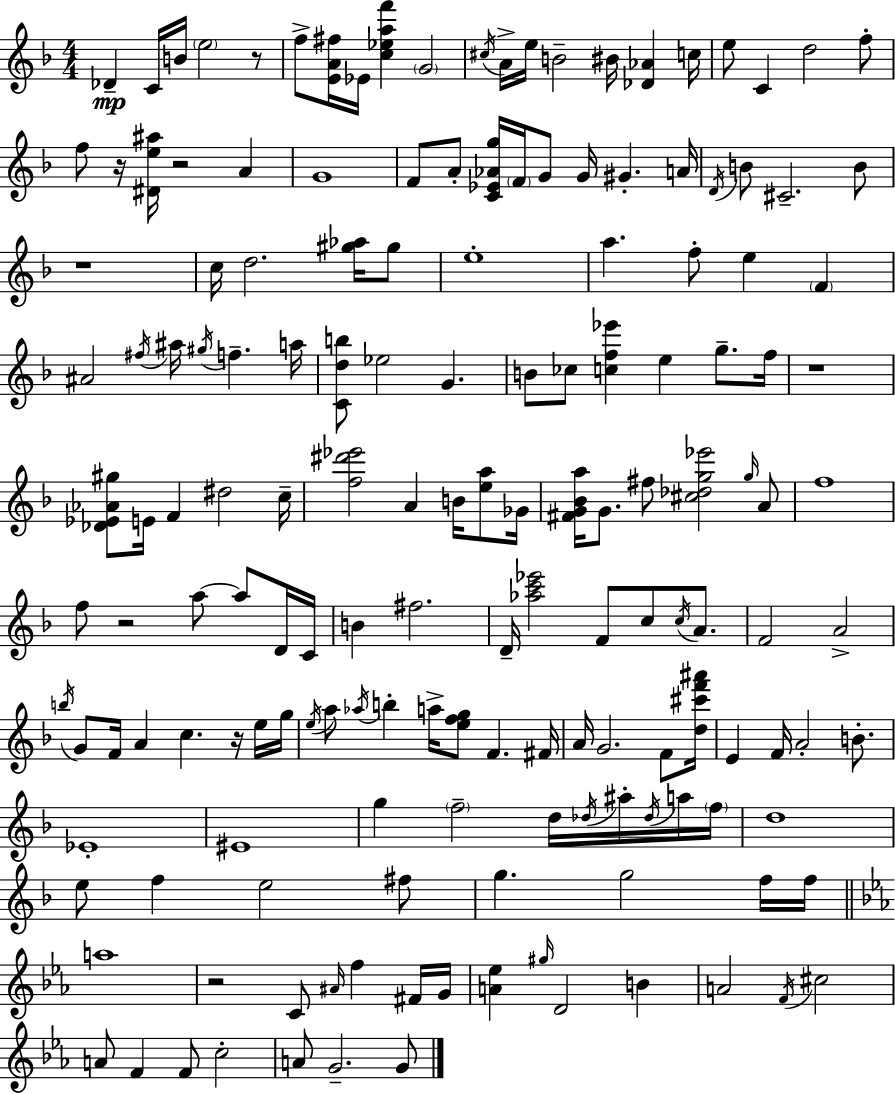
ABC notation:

X:1
T:
M:4/4
L:1/8
K:Dm
!mp!!tenuto!_D2 C/2 =B/2 e4 z | !accent!f [EA^f]/2 _E/2 [c_ea=f']2 G4 | {/^c/2} !accent!A/2 e/2 !tenuto!=B4 ^B/2 [_D_A]2 =c/2 | e C2 d4 .f |
f z/2 [^De^a]/2 z4 =A2 | G8 | F .A [C_E_Ag]/2 F/2 G G/2 .^G3 =A/2 | {/D/2} =B !tenuto!^C6 =B |
z8 | c/2 d6 [^g_a]/2 ^g | .e8 | a3 .f e2 F2 |
^A4 {/^f/2} ^a/2 {/^g/2} !tenuto!=f3 =a/2 | [Cd=b] _e4 G3 | =B _c [=cf_e']2 =e2 !tenuto!g3/2 f/2 | z8 |
[_D_E_A^g] =E/2 F2 ^d4 !tenuto!c/2 | [f^d'_e']4 A2 =B/2 [=ea] _G/2 | [^FGBa]/2 G3/2 ^f [^c_dg_e']4 {g/2} A | f8 |
f z4 a- a D/2 C/2 | =B2 ^f6 | !tenuto!D/2 [_ac'_e']4 F c {/c/2} =A3/2 | F4 !accent!A4 |
{/=b/2} G F/2 A2 c3 z/2 e/2 g/2 | {/e/2} a {/_a/2} .=b2 !accent!=a/2 [efg] F3 ^F/2 | A/2 G6 F [d^c'f'^a']/2 | E2 F/2 .A4 .=B3/2 |
._E8 | ^E8 | g2 !tenuto!f4 d/2 {/_d/2} .^a/2 {/_d/2} =a/2 f/2 | d8 |
e f2 e4 ^f | g3 g4 f/2 f/2 ||
K:Cm
=a8 | z4 C {^A/2} f2 ^F/2 G/2 | [=Ae]2 {^g/2} D4 =B2 | =A4 {/F/2} ^c4 |
=A F2 F .c4 | =A !tenuto!G6 G |]